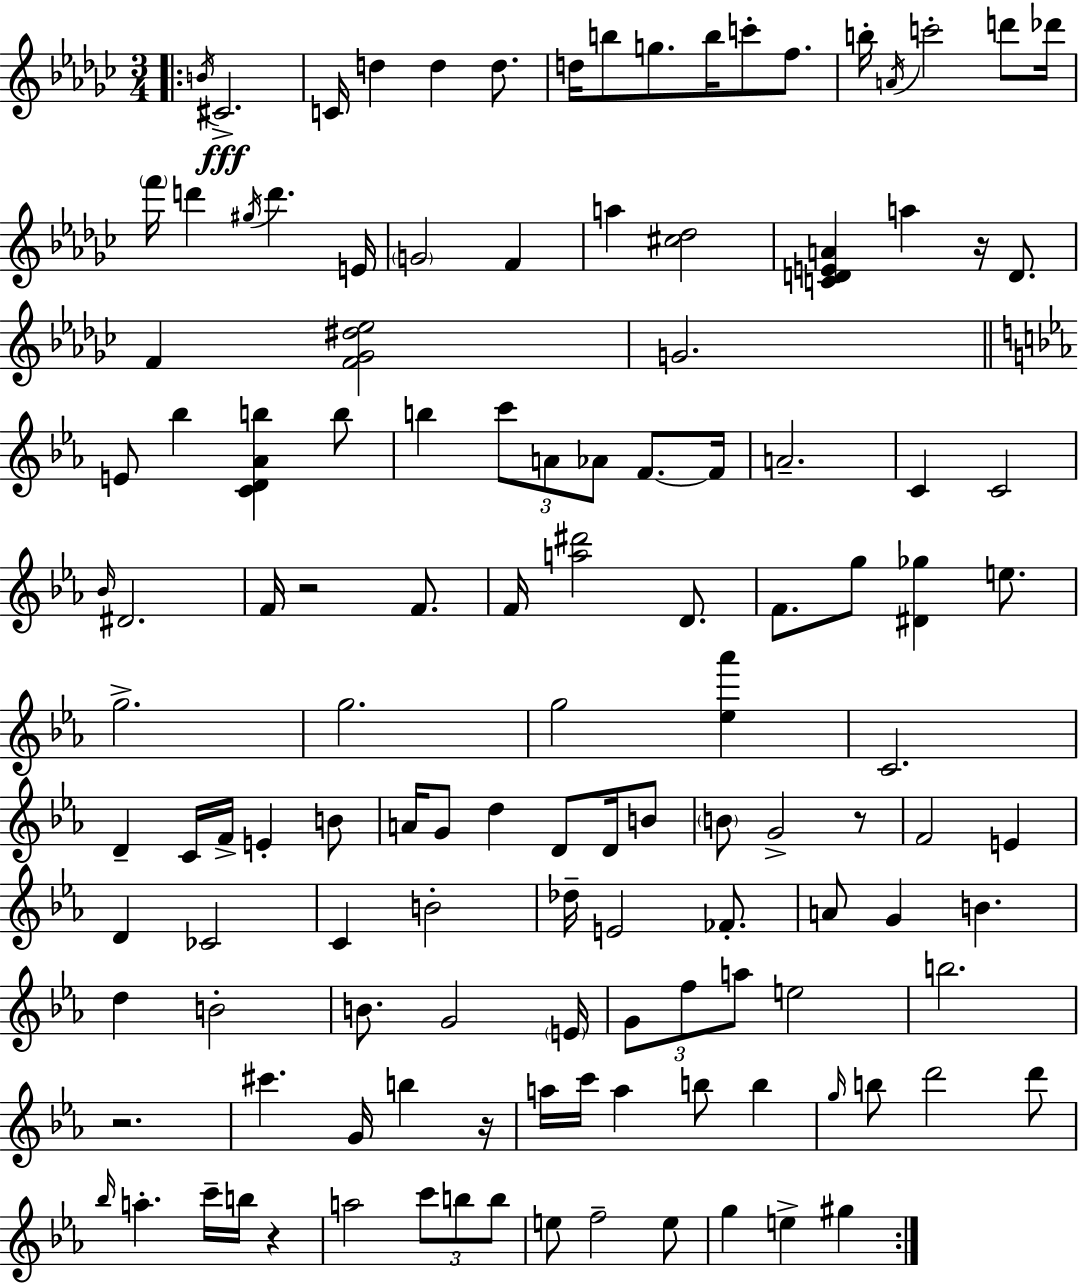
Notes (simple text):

{B4/s} C#4/h. C4/s D5/q D5/q D5/e. D5/s B5/e G5/e. B5/s C6/e F5/e. B5/s {A4/s} C6/h D6/e Db6/s F6/s D6/q {G#5/s} D6/q. E4/s G4/h F4/q A5/q [C#5,Db5]/h [C4,D4,E4,A4]/q A5/q R/s D4/e. F4/q [F4,Gb4,D#5,Eb5]/h G4/h. E4/e Bb5/q [C4,D4,Ab4,B5]/q B5/e B5/q 3(C6/e A4/e Ab4/e) F4/e. F4/s A4/h. C4/q C4/h {Bb4/s} D#4/h. F4/s R/h F4/e. F4/s [A5,D#6]/h D4/e. F4/e. G5/e [D#4,Gb5]/q E5/e. G5/h. G5/h. G5/h [Eb5,Ab6]/q C4/h. D4/q C4/s F4/s E4/q B4/e A4/s G4/e D5/q D4/e D4/s B4/e B4/e G4/h R/e F4/h E4/q D4/q Cb4/h C4/q B4/h Db5/s E4/h Fb4/e. A4/e G4/q B4/q. D5/q B4/h B4/e. G4/h E4/s 3(G4/e F5/e A5/e) E5/h B5/h. R/h. C#6/q. G4/s B5/q R/s A5/s C6/s A5/q B5/e B5/q {G5/s} B5/e D6/h D6/e {Bb5/s} A5/q. C6/s B5/s R/q A5/h 3(C6/e B5/e B5/e) E5/e F5/h E5/e G5/q E5/q G#5/q